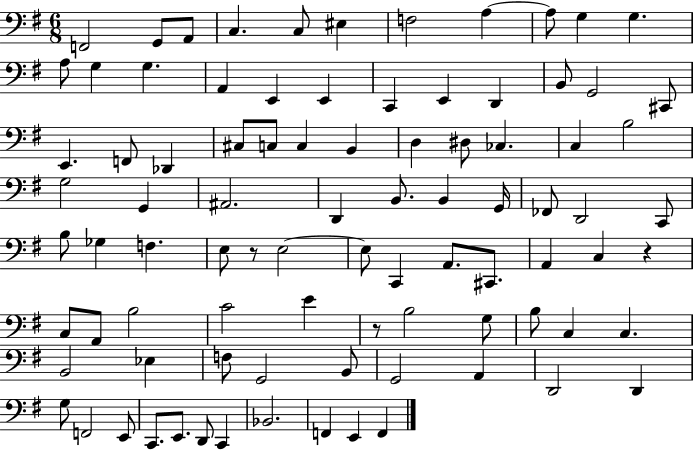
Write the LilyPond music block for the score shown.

{
  \clef bass
  \numericTimeSignature
  \time 6/8
  \key g \major
  f,2 g,8 a,8 | c4. c8 eis4 | f2 a4~ | a8 g4 g4. | \break a8 g4 g4. | a,4 e,4 e,4 | c,4 e,4 d,4 | b,8 g,2 cis,8 | \break e,4. f,8 des,4 | cis8 c8 c4 b,4 | d4 dis8 ces4. | c4 b2 | \break g2 g,4 | ais,2. | d,4 b,8. b,4 g,16 | fes,8 d,2 c,8 | \break b8 ges4 f4. | e8 r8 e2~ | e8 c,4 a,8. cis,8. | a,4 c4 r4 | \break c8 a,8 b2 | c'2 e'4 | r8 b2 g8 | b8 c4 c4. | \break b,2 ees4 | f8 g,2 b,8 | g,2 a,4 | d,2 d,4 | \break g8 f,2 e,8 | c,8. e,8. d,8 c,4 | bes,2. | f,4 e,4 f,4 | \break \bar "|."
}